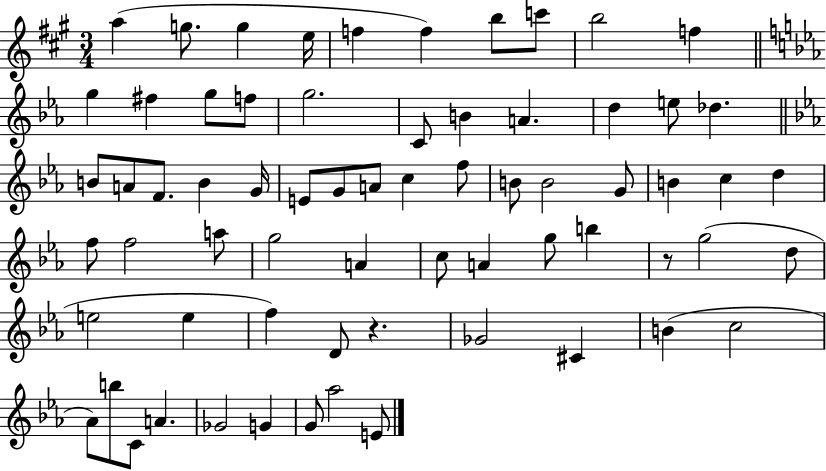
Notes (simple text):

A5/q G5/e. G5/q E5/s F5/q F5/q B5/e C6/e B5/h F5/q G5/q F#5/q G5/e F5/e G5/h. C4/e B4/q A4/q. D5/q E5/e Db5/q. B4/e A4/e F4/e. B4/q G4/s E4/e G4/e A4/e C5/q F5/e B4/e B4/h G4/e B4/q C5/q D5/q F5/e F5/h A5/e G5/h A4/q C5/e A4/q G5/e B5/q R/e G5/h D5/e E5/h E5/q F5/q D4/e R/q. Gb4/h C#4/q B4/q C5/h Ab4/e B5/e C4/e A4/q. Gb4/h G4/q G4/e Ab5/h E4/e